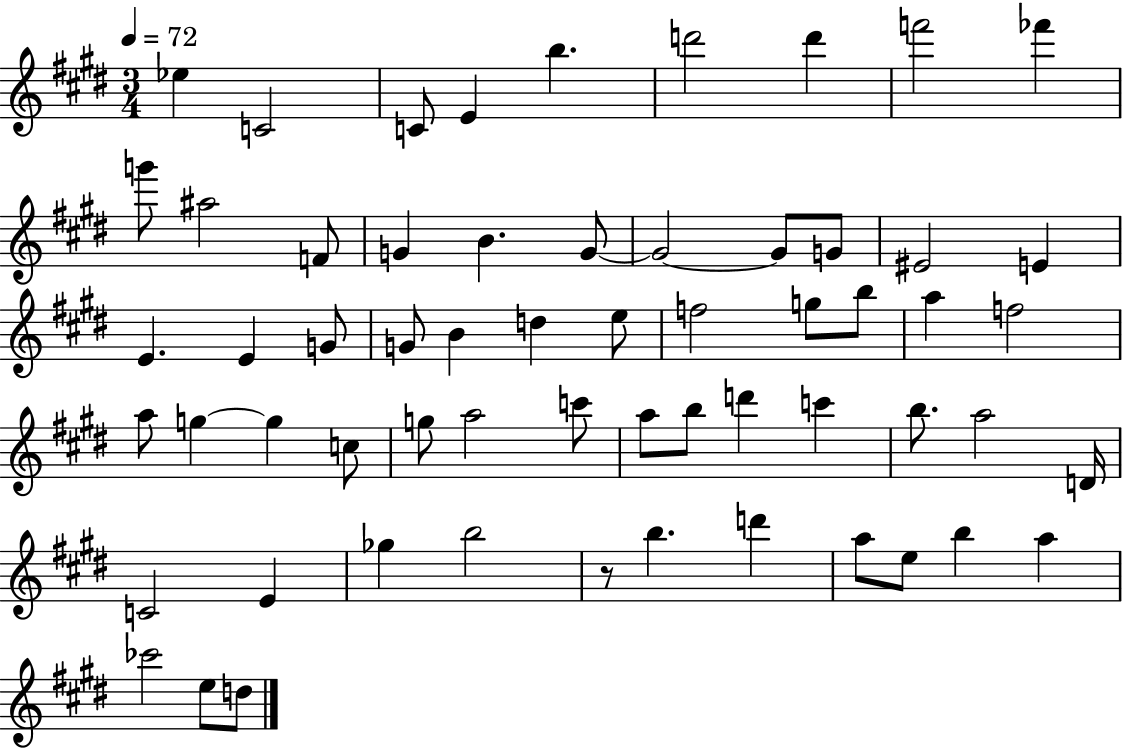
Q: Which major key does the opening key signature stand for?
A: E major